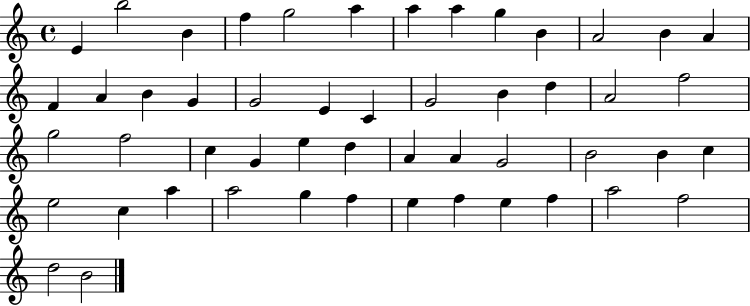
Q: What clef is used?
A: treble